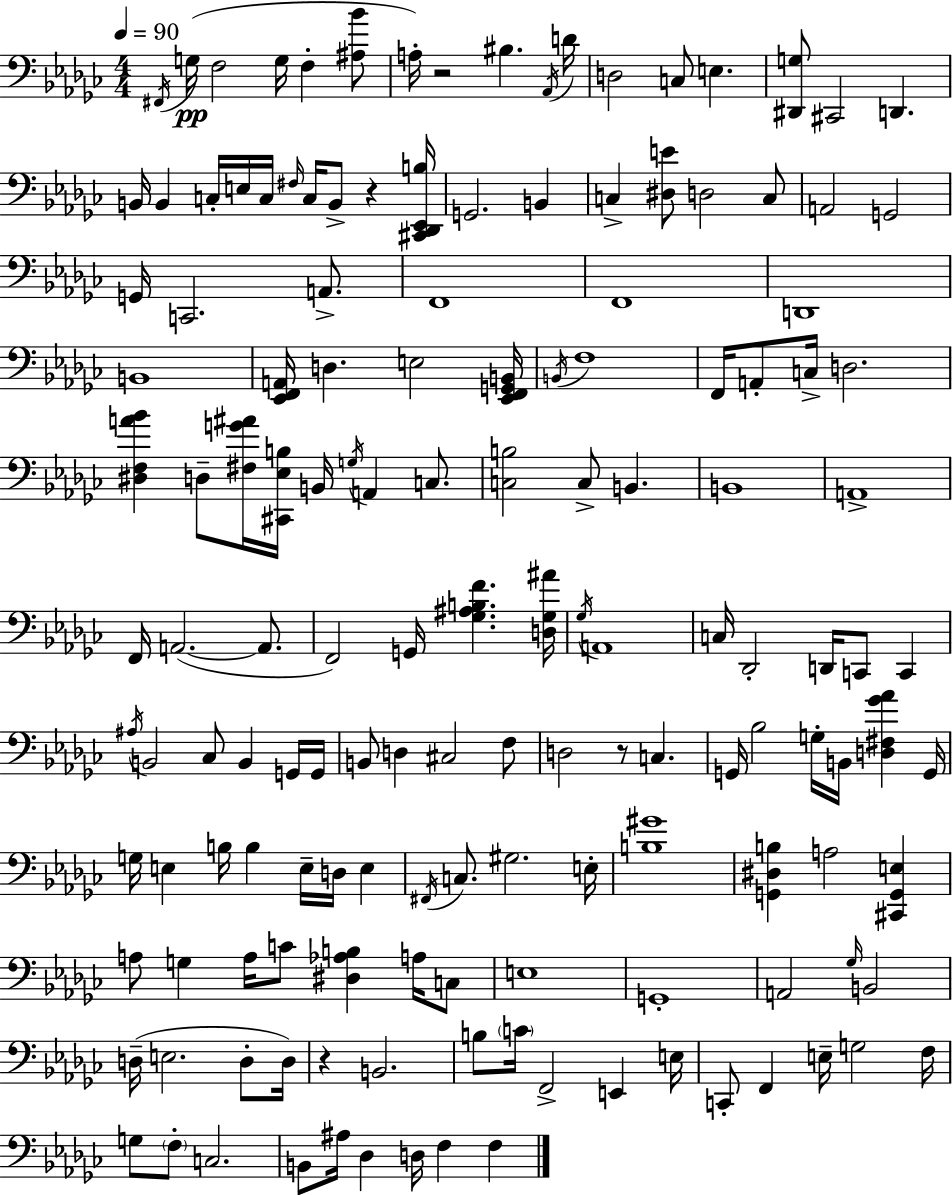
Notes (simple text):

{F#2/s} G3/s F3/h G3/s F3/q [A#3,Bb4]/e A3/s R/h B#3/q. {Ab2/s} D4/s D3/h C3/e E3/q. [D#2,G3]/e C#2/h D2/q. B2/s B2/q C3/s E3/s C3/s {F#3/s} C3/s B2/e R/q [C#2,Db2,Eb2,B3]/s G2/h. B2/q C3/q [D#3,E4]/e D3/h C3/e A2/h G2/h G2/s C2/h. A2/e. F2/w F2/w D2/w B2/w [Eb2,F2,A2]/s D3/q. E3/h [Eb2,F2,G2,B2]/s {B2/s} F3/w F2/s A2/e C3/s D3/h. [D#3,F3,A4,Bb4]/q D3/e [F#3,G4,A#4]/s [C#2,Eb3,B3]/s B2/s {G3/s} A2/q C3/e. [C3,B3]/h C3/e B2/q. B2/w A2/w F2/s A2/h. A2/e. F2/h G2/s [Gb3,A#3,B3,F4]/q. [D3,Gb3,A#4]/s {Gb3/s} A2/w C3/s Db2/h D2/s C2/e C2/q {A#3/s} B2/h Cb3/e B2/q G2/s G2/s B2/e D3/q C#3/h F3/e D3/h R/e C3/q. G2/s Bb3/h G3/s B2/s [D3,F#3,Gb4,Ab4]/q G2/s G3/s E3/q B3/s B3/q E3/s D3/s E3/q {F#2/s} C3/e. G#3/h. E3/s [B3,G#4]/w [G2,D#3,B3]/q A3/h [C#2,G2,E3]/q A3/e G3/q A3/s C4/e [D#3,Ab3,B3]/q A3/s C3/e E3/w G2/w A2/h {Gb3/s} B2/h D3/s E3/h. D3/e D3/s R/q B2/h. B3/e C4/s F2/h E2/q E3/s C2/e F2/q E3/s G3/h F3/s G3/e F3/e C3/h. B2/e A#3/s Db3/q D3/s F3/q F3/q